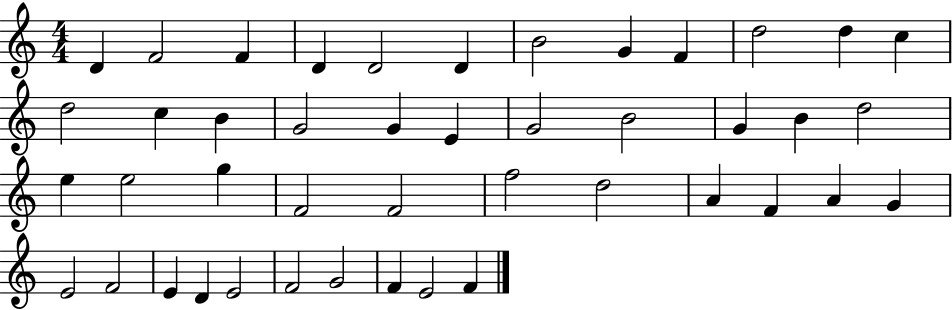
D4/q F4/h F4/q D4/q D4/h D4/q B4/h G4/q F4/q D5/h D5/q C5/q D5/h C5/q B4/q G4/h G4/q E4/q G4/h B4/h G4/q B4/q D5/h E5/q E5/h G5/q F4/h F4/h F5/h D5/h A4/q F4/q A4/q G4/q E4/h F4/h E4/q D4/q E4/h F4/h G4/h F4/q E4/h F4/q